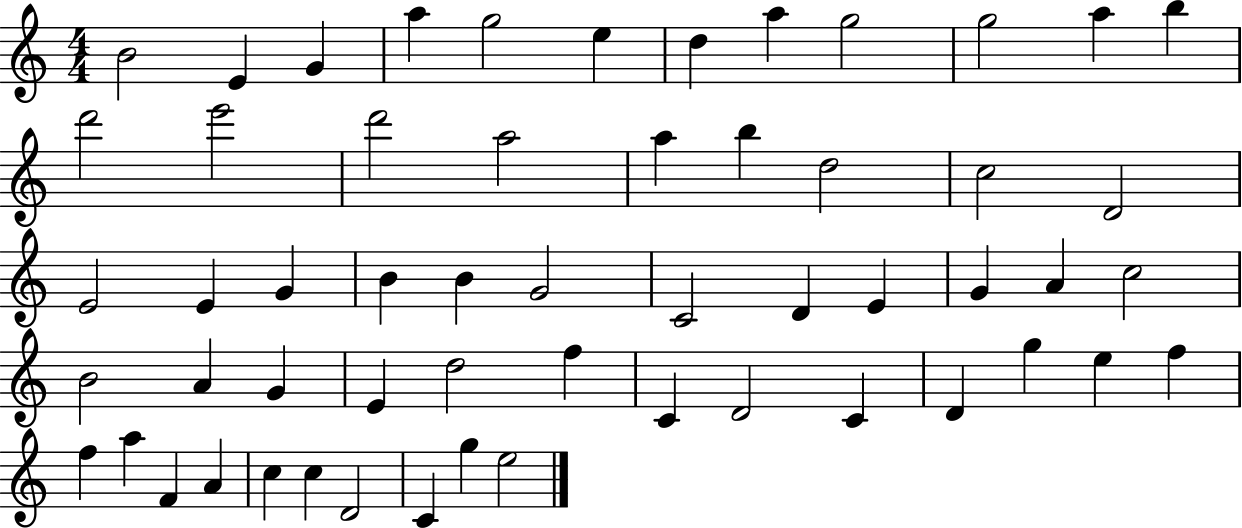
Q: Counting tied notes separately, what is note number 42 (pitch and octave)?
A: C4